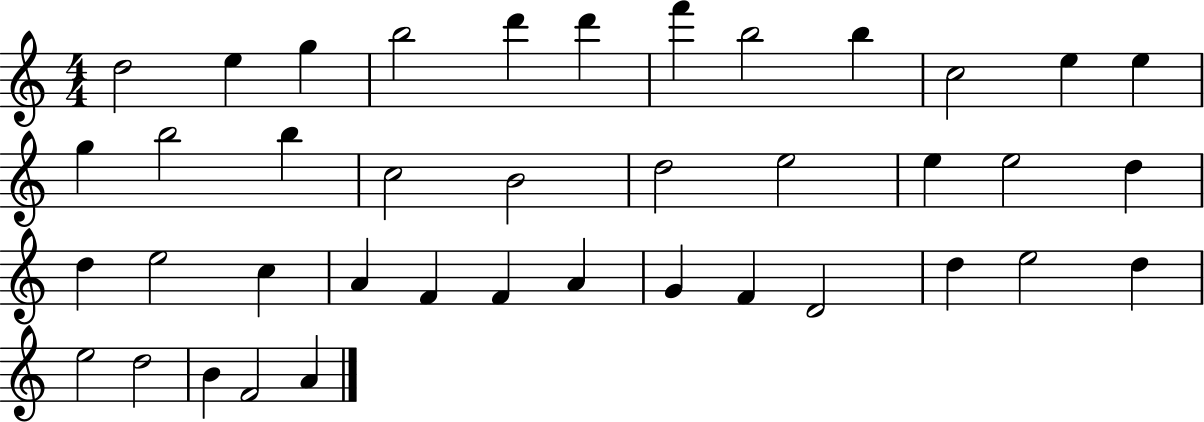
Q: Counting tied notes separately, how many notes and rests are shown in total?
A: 40